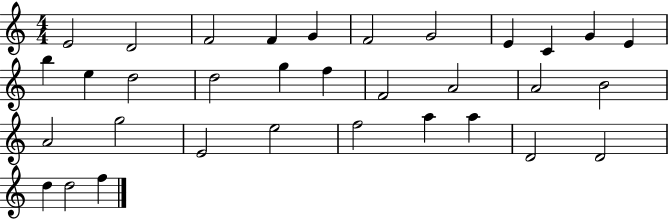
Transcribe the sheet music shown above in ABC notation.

X:1
T:
M:4/4
L:1/8
K:C
E4 D4 | F4 F2 G2 | F4 G4 | E2 C2 G2 E2 |
b2 e2 d4 | d4 g2 f2 | F4 A4 | A4 B4 |
A4 g4 | E4 e4 | f4 a2 a2 | D4 D4 |
d2 d4 f2 |]